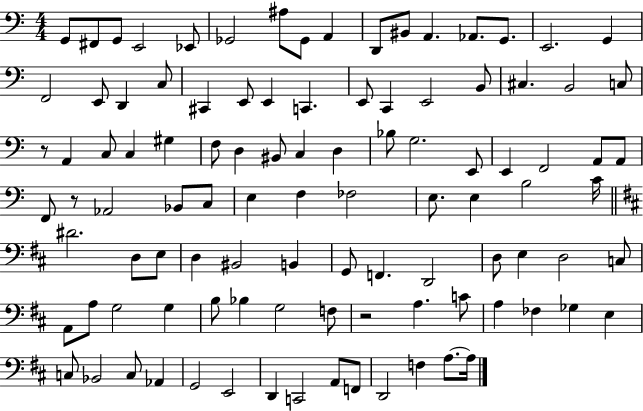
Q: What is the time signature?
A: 4/4